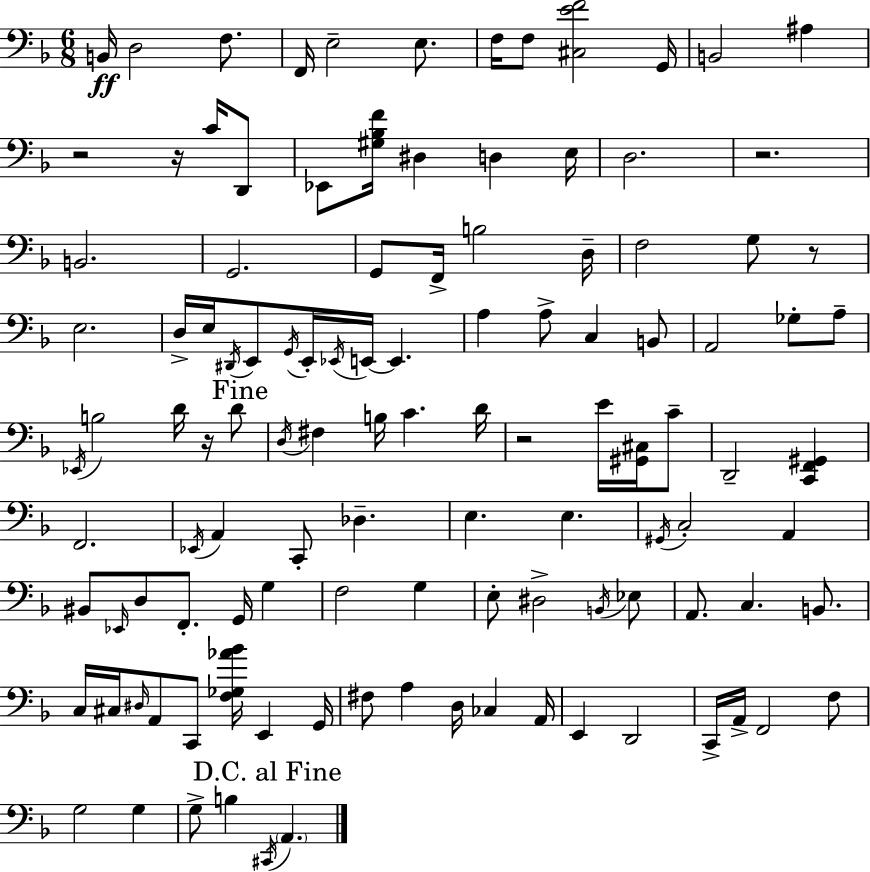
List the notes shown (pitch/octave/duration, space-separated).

B2/s D3/h F3/e. F2/s E3/h E3/e. F3/s F3/e [C#3,E4,F4]/h G2/s B2/h A#3/q R/h R/s C4/s D2/e Eb2/e [G#3,Bb3,F4]/s D#3/q D3/q E3/s D3/h. R/h. B2/h. G2/h. G2/e F2/s B3/h D3/s F3/h G3/e R/e E3/h. D3/s E3/s {D#2/s} E2/e {G2/s} E2/s {Eb2/s} E2/s E2/q. A3/q A3/e C3/q B2/e A2/h Gb3/e A3/e {Eb2/s} B3/h D4/s R/s D4/e {D3/s} F#3/q B3/s C4/q. D4/s R/h E4/s [G#2,C#3]/s C4/e D2/h [C2,F2,G#2]/q F2/h. {Eb2/s} A2/q C2/e Db3/q. E3/q. E3/q. {G#2/s} C3/h A2/q B#2/e {Eb2/s} D3/e F2/e. G2/s G3/q F3/h G3/q E3/e D#3/h {B2/s} Eb3/e A2/e. C3/q. B2/e. C3/s C#3/s {D#3/s} A2/e C2/e [F3,Gb3,Ab4,Bb4]/s E2/q G2/s F#3/e A3/q D3/s Cb3/q A2/s E2/q D2/h C2/s A2/s F2/h F3/e G3/h G3/q G3/e B3/q {C#2/s} A2/q.